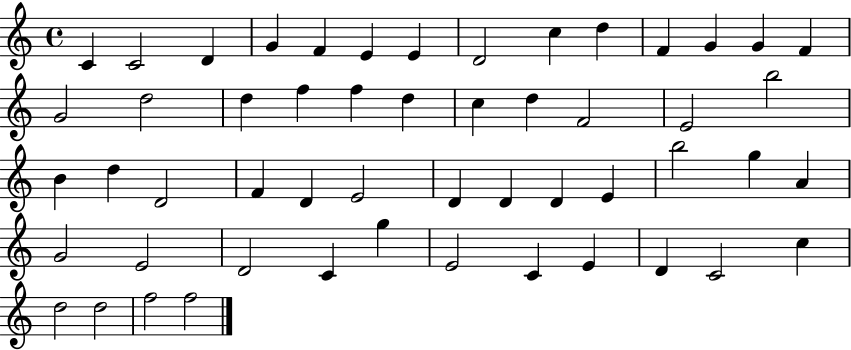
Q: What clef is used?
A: treble